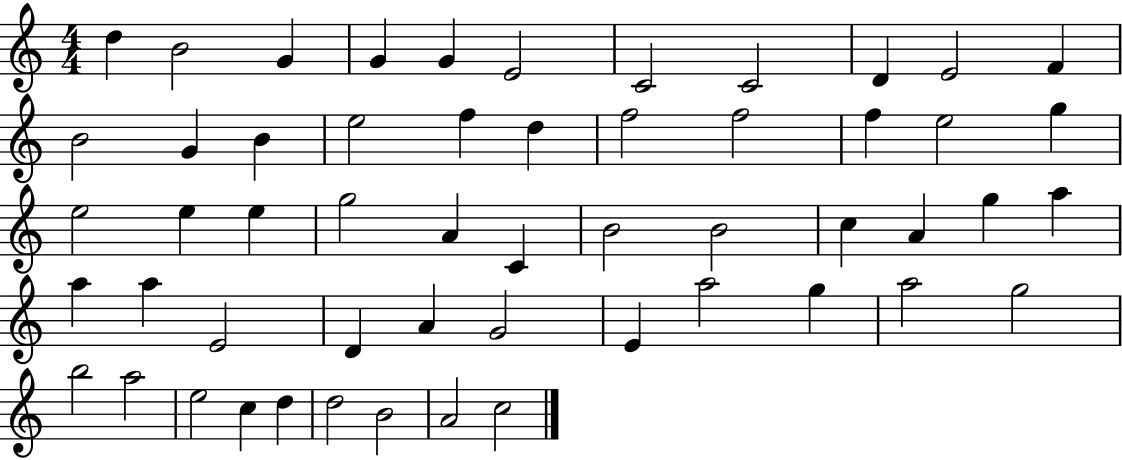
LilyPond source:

{
  \clef treble
  \numericTimeSignature
  \time 4/4
  \key c \major
  d''4 b'2 g'4 | g'4 g'4 e'2 | c'2 c'2 | d'4 e'2 f'4 | \break b'2 g'4 b'4 | e''2 f''4 d''4 | f''2 f''2 | f''4 e''2 g''4 | \break e''2 e''4 e''4 | g''2 a'4 c'4 | b'2 b'2 | c''4 a'4 g''4 a''4 | \break a''4 a''4 e'2 | d'4 a'4 g'2 | e'4 a''2 g''4 | a''2 g''2 | \break b''2 a''2 | e''2 c''4 d''4 | d''2 b'2 | a'2 c''2 | \break \bar "|."
}